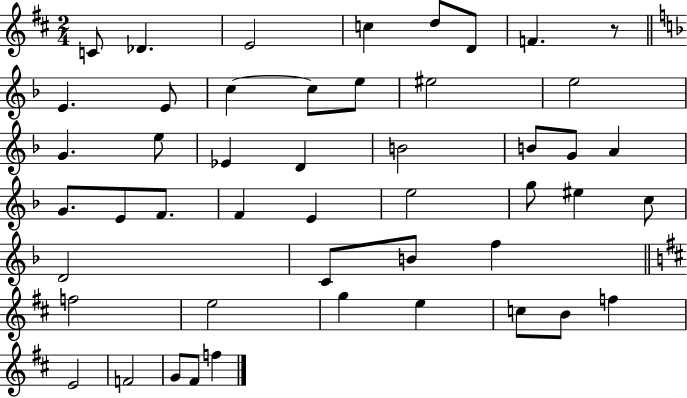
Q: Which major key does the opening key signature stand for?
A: D major